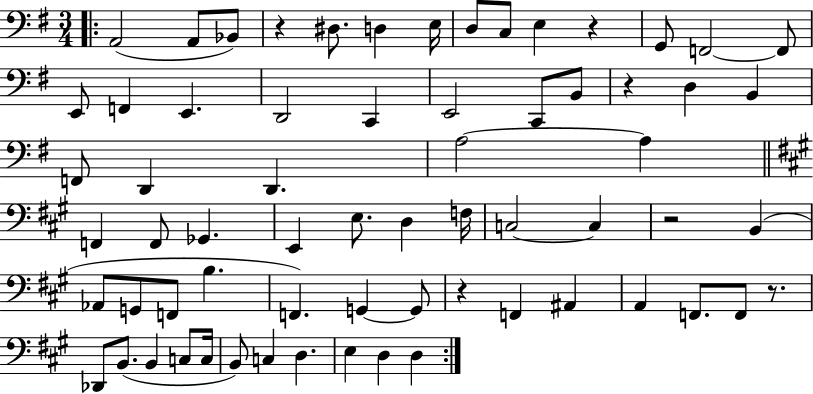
{
  \clef bass
  \numericTimeSignature
  \time 3/4
  \key g \major
  \repeat volta 2 { \bar ".|:" a,2( a,8 bes,8) | r4 dis8. d4 e16 | d8 c8 e4 r4 | g,8 f,2~ f,8 | \break e,8 f,4 e,4. | d,2 c,4 | e,2 c,8 b,8 | r4 d4 b,4 | \break f,8 d,4 d,4. | a2~ a4 | \bar "||" \break \key a \major f,4 f,8 ges,4. | e,4 e8. d4 f16 | c2~ c4 | r2 b,4( | \break aes,8 g,8 f,8 b4. | f,4.) g,4~ g,8 | r4 f,4 ais,4 | a,4 f,8. f,8 r8. | \break des,8 b,8.( b,4 c8 c16 | b,8) c4 d4. | e4 d4 d4 | }
}